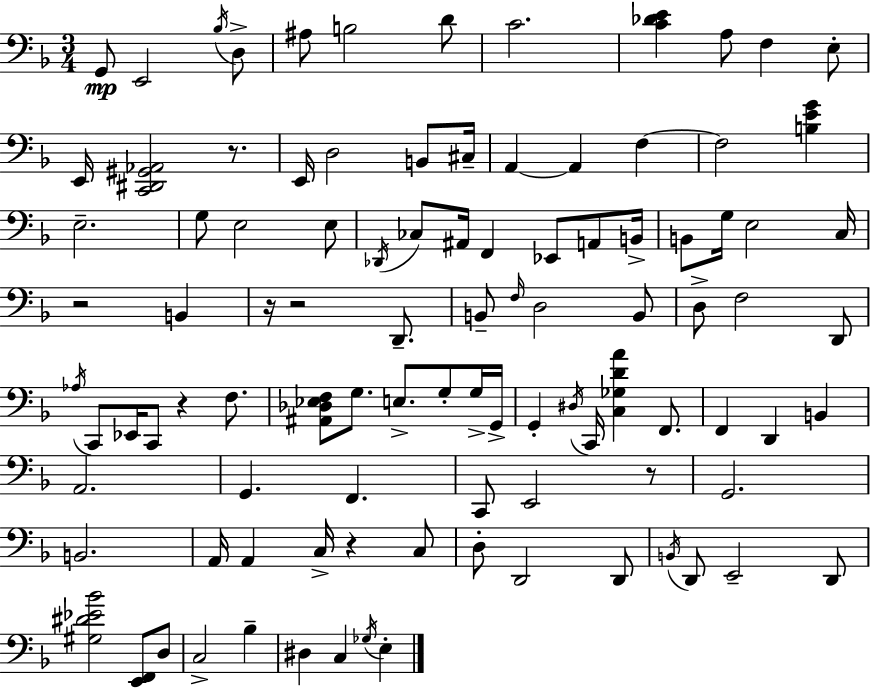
G2/e E2/h {Bb3/s} D3/e A#3/e B3/h D4/e C4/h. [C4,Db4,E4]/q A3/e F3/q E3/e E2/s [C2,D#2,G#2,Ab2]/h R/e. E2/s D3/h B2/e C#3/s A2/q A2/q F3/q F3/h [B3,E4,G4]/q E3/h. G3/e E3/h E3/e {Db2/s} Cb3/e A#2/s F2/q Eb2/e A2/e B2/s B2/e G3/s E3/h C3/s R/h B2/q R/s R/h D2/e. B2/e {F3/s} D3/h B2/e D3/e F3/h D2/e {Ab3/s} C2/e Eb2/s C2/e R/q F3/e. [A#2,Db3,Eb3,F3]/e G3/e. E3/e. G3/e G3/s G2/s G2/q {D#3/s} C2/s [C3,Gb3,D4,A4]/q F2/e. F2/q D2/q B2/q A2/h. G2/q. F2/q. C2/e E2/h R/e G2/h. B2/h. A2/s A2/q C3/s R/q C3/e D3/e D2/h D2/e {B2/s} D2/e E2/h D2/e [G#3,D#4,Eb4,Bb4]/h [E2,F2]/e D3/e C3/h Bb3/q D#3/q C3/q {Gb3/s} E3/q